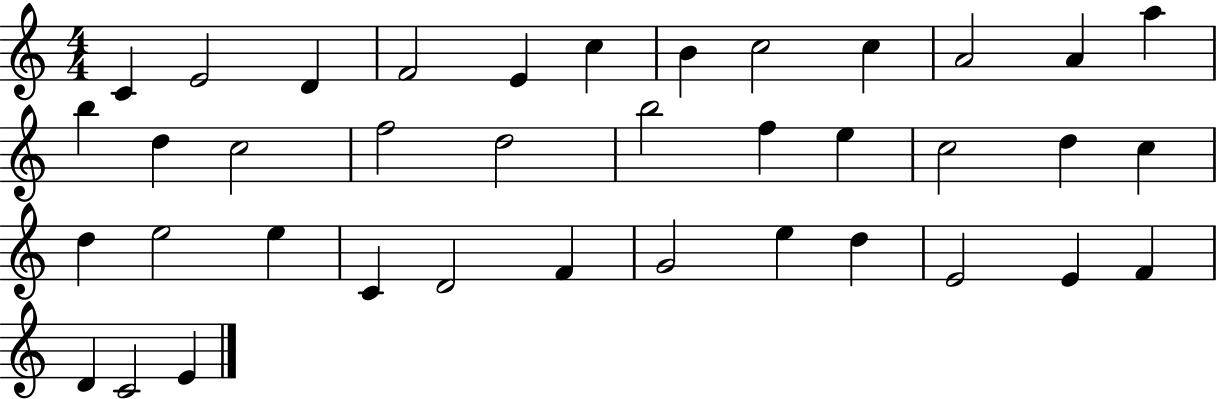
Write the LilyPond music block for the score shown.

{
  \clef treble
  \numericTimeSignature
  \time 4/4
  \key c \major
  c'4 e'2 d'4 | f'2 e'4 c''4 | b'4 c''2 c''4 | a'2 a'4 a''4 | \break b''4 d''4 c''2 | f''2 d''2 | b''2 f''4 e''4 | c''2 d''4 c''4 | \break d''4 e''2 e''4 | c'4 d'2 f'4 | g'2 e''4 d''4 | e'2 e'4 f'4 | \break d'4 c'2 e'4 | \bar "|."
}